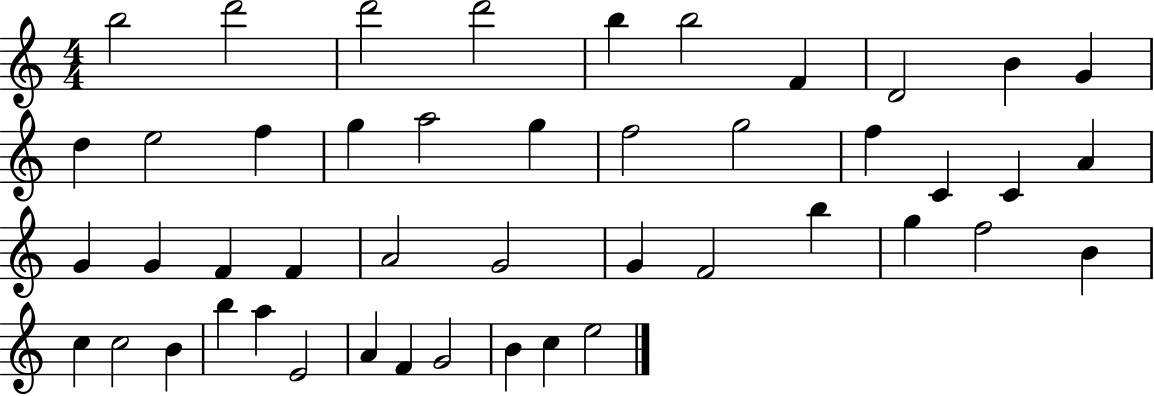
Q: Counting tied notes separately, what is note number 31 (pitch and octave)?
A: B5